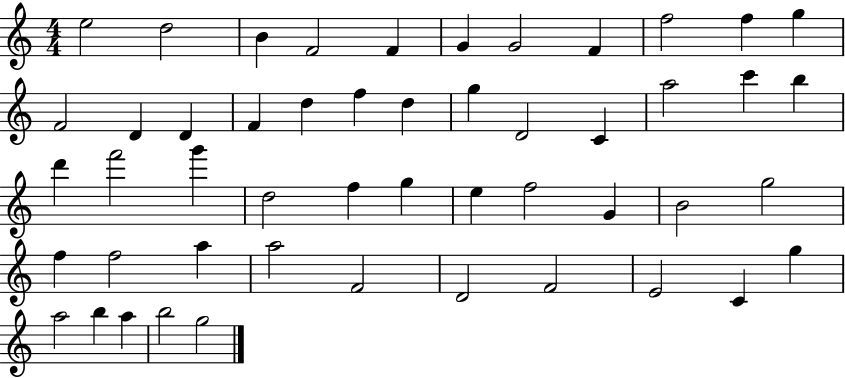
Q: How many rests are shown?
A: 0